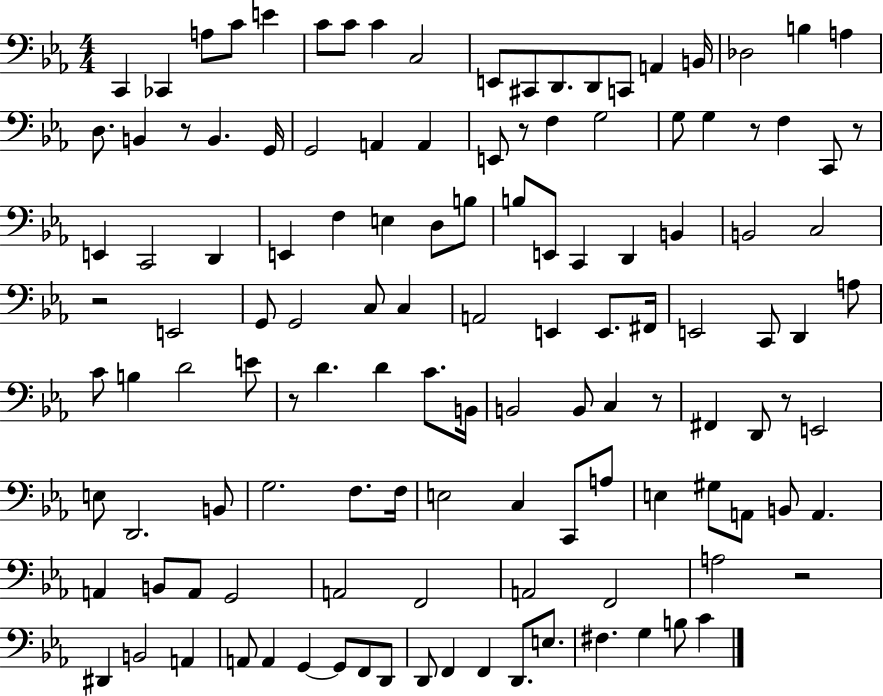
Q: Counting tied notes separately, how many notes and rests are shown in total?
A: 126